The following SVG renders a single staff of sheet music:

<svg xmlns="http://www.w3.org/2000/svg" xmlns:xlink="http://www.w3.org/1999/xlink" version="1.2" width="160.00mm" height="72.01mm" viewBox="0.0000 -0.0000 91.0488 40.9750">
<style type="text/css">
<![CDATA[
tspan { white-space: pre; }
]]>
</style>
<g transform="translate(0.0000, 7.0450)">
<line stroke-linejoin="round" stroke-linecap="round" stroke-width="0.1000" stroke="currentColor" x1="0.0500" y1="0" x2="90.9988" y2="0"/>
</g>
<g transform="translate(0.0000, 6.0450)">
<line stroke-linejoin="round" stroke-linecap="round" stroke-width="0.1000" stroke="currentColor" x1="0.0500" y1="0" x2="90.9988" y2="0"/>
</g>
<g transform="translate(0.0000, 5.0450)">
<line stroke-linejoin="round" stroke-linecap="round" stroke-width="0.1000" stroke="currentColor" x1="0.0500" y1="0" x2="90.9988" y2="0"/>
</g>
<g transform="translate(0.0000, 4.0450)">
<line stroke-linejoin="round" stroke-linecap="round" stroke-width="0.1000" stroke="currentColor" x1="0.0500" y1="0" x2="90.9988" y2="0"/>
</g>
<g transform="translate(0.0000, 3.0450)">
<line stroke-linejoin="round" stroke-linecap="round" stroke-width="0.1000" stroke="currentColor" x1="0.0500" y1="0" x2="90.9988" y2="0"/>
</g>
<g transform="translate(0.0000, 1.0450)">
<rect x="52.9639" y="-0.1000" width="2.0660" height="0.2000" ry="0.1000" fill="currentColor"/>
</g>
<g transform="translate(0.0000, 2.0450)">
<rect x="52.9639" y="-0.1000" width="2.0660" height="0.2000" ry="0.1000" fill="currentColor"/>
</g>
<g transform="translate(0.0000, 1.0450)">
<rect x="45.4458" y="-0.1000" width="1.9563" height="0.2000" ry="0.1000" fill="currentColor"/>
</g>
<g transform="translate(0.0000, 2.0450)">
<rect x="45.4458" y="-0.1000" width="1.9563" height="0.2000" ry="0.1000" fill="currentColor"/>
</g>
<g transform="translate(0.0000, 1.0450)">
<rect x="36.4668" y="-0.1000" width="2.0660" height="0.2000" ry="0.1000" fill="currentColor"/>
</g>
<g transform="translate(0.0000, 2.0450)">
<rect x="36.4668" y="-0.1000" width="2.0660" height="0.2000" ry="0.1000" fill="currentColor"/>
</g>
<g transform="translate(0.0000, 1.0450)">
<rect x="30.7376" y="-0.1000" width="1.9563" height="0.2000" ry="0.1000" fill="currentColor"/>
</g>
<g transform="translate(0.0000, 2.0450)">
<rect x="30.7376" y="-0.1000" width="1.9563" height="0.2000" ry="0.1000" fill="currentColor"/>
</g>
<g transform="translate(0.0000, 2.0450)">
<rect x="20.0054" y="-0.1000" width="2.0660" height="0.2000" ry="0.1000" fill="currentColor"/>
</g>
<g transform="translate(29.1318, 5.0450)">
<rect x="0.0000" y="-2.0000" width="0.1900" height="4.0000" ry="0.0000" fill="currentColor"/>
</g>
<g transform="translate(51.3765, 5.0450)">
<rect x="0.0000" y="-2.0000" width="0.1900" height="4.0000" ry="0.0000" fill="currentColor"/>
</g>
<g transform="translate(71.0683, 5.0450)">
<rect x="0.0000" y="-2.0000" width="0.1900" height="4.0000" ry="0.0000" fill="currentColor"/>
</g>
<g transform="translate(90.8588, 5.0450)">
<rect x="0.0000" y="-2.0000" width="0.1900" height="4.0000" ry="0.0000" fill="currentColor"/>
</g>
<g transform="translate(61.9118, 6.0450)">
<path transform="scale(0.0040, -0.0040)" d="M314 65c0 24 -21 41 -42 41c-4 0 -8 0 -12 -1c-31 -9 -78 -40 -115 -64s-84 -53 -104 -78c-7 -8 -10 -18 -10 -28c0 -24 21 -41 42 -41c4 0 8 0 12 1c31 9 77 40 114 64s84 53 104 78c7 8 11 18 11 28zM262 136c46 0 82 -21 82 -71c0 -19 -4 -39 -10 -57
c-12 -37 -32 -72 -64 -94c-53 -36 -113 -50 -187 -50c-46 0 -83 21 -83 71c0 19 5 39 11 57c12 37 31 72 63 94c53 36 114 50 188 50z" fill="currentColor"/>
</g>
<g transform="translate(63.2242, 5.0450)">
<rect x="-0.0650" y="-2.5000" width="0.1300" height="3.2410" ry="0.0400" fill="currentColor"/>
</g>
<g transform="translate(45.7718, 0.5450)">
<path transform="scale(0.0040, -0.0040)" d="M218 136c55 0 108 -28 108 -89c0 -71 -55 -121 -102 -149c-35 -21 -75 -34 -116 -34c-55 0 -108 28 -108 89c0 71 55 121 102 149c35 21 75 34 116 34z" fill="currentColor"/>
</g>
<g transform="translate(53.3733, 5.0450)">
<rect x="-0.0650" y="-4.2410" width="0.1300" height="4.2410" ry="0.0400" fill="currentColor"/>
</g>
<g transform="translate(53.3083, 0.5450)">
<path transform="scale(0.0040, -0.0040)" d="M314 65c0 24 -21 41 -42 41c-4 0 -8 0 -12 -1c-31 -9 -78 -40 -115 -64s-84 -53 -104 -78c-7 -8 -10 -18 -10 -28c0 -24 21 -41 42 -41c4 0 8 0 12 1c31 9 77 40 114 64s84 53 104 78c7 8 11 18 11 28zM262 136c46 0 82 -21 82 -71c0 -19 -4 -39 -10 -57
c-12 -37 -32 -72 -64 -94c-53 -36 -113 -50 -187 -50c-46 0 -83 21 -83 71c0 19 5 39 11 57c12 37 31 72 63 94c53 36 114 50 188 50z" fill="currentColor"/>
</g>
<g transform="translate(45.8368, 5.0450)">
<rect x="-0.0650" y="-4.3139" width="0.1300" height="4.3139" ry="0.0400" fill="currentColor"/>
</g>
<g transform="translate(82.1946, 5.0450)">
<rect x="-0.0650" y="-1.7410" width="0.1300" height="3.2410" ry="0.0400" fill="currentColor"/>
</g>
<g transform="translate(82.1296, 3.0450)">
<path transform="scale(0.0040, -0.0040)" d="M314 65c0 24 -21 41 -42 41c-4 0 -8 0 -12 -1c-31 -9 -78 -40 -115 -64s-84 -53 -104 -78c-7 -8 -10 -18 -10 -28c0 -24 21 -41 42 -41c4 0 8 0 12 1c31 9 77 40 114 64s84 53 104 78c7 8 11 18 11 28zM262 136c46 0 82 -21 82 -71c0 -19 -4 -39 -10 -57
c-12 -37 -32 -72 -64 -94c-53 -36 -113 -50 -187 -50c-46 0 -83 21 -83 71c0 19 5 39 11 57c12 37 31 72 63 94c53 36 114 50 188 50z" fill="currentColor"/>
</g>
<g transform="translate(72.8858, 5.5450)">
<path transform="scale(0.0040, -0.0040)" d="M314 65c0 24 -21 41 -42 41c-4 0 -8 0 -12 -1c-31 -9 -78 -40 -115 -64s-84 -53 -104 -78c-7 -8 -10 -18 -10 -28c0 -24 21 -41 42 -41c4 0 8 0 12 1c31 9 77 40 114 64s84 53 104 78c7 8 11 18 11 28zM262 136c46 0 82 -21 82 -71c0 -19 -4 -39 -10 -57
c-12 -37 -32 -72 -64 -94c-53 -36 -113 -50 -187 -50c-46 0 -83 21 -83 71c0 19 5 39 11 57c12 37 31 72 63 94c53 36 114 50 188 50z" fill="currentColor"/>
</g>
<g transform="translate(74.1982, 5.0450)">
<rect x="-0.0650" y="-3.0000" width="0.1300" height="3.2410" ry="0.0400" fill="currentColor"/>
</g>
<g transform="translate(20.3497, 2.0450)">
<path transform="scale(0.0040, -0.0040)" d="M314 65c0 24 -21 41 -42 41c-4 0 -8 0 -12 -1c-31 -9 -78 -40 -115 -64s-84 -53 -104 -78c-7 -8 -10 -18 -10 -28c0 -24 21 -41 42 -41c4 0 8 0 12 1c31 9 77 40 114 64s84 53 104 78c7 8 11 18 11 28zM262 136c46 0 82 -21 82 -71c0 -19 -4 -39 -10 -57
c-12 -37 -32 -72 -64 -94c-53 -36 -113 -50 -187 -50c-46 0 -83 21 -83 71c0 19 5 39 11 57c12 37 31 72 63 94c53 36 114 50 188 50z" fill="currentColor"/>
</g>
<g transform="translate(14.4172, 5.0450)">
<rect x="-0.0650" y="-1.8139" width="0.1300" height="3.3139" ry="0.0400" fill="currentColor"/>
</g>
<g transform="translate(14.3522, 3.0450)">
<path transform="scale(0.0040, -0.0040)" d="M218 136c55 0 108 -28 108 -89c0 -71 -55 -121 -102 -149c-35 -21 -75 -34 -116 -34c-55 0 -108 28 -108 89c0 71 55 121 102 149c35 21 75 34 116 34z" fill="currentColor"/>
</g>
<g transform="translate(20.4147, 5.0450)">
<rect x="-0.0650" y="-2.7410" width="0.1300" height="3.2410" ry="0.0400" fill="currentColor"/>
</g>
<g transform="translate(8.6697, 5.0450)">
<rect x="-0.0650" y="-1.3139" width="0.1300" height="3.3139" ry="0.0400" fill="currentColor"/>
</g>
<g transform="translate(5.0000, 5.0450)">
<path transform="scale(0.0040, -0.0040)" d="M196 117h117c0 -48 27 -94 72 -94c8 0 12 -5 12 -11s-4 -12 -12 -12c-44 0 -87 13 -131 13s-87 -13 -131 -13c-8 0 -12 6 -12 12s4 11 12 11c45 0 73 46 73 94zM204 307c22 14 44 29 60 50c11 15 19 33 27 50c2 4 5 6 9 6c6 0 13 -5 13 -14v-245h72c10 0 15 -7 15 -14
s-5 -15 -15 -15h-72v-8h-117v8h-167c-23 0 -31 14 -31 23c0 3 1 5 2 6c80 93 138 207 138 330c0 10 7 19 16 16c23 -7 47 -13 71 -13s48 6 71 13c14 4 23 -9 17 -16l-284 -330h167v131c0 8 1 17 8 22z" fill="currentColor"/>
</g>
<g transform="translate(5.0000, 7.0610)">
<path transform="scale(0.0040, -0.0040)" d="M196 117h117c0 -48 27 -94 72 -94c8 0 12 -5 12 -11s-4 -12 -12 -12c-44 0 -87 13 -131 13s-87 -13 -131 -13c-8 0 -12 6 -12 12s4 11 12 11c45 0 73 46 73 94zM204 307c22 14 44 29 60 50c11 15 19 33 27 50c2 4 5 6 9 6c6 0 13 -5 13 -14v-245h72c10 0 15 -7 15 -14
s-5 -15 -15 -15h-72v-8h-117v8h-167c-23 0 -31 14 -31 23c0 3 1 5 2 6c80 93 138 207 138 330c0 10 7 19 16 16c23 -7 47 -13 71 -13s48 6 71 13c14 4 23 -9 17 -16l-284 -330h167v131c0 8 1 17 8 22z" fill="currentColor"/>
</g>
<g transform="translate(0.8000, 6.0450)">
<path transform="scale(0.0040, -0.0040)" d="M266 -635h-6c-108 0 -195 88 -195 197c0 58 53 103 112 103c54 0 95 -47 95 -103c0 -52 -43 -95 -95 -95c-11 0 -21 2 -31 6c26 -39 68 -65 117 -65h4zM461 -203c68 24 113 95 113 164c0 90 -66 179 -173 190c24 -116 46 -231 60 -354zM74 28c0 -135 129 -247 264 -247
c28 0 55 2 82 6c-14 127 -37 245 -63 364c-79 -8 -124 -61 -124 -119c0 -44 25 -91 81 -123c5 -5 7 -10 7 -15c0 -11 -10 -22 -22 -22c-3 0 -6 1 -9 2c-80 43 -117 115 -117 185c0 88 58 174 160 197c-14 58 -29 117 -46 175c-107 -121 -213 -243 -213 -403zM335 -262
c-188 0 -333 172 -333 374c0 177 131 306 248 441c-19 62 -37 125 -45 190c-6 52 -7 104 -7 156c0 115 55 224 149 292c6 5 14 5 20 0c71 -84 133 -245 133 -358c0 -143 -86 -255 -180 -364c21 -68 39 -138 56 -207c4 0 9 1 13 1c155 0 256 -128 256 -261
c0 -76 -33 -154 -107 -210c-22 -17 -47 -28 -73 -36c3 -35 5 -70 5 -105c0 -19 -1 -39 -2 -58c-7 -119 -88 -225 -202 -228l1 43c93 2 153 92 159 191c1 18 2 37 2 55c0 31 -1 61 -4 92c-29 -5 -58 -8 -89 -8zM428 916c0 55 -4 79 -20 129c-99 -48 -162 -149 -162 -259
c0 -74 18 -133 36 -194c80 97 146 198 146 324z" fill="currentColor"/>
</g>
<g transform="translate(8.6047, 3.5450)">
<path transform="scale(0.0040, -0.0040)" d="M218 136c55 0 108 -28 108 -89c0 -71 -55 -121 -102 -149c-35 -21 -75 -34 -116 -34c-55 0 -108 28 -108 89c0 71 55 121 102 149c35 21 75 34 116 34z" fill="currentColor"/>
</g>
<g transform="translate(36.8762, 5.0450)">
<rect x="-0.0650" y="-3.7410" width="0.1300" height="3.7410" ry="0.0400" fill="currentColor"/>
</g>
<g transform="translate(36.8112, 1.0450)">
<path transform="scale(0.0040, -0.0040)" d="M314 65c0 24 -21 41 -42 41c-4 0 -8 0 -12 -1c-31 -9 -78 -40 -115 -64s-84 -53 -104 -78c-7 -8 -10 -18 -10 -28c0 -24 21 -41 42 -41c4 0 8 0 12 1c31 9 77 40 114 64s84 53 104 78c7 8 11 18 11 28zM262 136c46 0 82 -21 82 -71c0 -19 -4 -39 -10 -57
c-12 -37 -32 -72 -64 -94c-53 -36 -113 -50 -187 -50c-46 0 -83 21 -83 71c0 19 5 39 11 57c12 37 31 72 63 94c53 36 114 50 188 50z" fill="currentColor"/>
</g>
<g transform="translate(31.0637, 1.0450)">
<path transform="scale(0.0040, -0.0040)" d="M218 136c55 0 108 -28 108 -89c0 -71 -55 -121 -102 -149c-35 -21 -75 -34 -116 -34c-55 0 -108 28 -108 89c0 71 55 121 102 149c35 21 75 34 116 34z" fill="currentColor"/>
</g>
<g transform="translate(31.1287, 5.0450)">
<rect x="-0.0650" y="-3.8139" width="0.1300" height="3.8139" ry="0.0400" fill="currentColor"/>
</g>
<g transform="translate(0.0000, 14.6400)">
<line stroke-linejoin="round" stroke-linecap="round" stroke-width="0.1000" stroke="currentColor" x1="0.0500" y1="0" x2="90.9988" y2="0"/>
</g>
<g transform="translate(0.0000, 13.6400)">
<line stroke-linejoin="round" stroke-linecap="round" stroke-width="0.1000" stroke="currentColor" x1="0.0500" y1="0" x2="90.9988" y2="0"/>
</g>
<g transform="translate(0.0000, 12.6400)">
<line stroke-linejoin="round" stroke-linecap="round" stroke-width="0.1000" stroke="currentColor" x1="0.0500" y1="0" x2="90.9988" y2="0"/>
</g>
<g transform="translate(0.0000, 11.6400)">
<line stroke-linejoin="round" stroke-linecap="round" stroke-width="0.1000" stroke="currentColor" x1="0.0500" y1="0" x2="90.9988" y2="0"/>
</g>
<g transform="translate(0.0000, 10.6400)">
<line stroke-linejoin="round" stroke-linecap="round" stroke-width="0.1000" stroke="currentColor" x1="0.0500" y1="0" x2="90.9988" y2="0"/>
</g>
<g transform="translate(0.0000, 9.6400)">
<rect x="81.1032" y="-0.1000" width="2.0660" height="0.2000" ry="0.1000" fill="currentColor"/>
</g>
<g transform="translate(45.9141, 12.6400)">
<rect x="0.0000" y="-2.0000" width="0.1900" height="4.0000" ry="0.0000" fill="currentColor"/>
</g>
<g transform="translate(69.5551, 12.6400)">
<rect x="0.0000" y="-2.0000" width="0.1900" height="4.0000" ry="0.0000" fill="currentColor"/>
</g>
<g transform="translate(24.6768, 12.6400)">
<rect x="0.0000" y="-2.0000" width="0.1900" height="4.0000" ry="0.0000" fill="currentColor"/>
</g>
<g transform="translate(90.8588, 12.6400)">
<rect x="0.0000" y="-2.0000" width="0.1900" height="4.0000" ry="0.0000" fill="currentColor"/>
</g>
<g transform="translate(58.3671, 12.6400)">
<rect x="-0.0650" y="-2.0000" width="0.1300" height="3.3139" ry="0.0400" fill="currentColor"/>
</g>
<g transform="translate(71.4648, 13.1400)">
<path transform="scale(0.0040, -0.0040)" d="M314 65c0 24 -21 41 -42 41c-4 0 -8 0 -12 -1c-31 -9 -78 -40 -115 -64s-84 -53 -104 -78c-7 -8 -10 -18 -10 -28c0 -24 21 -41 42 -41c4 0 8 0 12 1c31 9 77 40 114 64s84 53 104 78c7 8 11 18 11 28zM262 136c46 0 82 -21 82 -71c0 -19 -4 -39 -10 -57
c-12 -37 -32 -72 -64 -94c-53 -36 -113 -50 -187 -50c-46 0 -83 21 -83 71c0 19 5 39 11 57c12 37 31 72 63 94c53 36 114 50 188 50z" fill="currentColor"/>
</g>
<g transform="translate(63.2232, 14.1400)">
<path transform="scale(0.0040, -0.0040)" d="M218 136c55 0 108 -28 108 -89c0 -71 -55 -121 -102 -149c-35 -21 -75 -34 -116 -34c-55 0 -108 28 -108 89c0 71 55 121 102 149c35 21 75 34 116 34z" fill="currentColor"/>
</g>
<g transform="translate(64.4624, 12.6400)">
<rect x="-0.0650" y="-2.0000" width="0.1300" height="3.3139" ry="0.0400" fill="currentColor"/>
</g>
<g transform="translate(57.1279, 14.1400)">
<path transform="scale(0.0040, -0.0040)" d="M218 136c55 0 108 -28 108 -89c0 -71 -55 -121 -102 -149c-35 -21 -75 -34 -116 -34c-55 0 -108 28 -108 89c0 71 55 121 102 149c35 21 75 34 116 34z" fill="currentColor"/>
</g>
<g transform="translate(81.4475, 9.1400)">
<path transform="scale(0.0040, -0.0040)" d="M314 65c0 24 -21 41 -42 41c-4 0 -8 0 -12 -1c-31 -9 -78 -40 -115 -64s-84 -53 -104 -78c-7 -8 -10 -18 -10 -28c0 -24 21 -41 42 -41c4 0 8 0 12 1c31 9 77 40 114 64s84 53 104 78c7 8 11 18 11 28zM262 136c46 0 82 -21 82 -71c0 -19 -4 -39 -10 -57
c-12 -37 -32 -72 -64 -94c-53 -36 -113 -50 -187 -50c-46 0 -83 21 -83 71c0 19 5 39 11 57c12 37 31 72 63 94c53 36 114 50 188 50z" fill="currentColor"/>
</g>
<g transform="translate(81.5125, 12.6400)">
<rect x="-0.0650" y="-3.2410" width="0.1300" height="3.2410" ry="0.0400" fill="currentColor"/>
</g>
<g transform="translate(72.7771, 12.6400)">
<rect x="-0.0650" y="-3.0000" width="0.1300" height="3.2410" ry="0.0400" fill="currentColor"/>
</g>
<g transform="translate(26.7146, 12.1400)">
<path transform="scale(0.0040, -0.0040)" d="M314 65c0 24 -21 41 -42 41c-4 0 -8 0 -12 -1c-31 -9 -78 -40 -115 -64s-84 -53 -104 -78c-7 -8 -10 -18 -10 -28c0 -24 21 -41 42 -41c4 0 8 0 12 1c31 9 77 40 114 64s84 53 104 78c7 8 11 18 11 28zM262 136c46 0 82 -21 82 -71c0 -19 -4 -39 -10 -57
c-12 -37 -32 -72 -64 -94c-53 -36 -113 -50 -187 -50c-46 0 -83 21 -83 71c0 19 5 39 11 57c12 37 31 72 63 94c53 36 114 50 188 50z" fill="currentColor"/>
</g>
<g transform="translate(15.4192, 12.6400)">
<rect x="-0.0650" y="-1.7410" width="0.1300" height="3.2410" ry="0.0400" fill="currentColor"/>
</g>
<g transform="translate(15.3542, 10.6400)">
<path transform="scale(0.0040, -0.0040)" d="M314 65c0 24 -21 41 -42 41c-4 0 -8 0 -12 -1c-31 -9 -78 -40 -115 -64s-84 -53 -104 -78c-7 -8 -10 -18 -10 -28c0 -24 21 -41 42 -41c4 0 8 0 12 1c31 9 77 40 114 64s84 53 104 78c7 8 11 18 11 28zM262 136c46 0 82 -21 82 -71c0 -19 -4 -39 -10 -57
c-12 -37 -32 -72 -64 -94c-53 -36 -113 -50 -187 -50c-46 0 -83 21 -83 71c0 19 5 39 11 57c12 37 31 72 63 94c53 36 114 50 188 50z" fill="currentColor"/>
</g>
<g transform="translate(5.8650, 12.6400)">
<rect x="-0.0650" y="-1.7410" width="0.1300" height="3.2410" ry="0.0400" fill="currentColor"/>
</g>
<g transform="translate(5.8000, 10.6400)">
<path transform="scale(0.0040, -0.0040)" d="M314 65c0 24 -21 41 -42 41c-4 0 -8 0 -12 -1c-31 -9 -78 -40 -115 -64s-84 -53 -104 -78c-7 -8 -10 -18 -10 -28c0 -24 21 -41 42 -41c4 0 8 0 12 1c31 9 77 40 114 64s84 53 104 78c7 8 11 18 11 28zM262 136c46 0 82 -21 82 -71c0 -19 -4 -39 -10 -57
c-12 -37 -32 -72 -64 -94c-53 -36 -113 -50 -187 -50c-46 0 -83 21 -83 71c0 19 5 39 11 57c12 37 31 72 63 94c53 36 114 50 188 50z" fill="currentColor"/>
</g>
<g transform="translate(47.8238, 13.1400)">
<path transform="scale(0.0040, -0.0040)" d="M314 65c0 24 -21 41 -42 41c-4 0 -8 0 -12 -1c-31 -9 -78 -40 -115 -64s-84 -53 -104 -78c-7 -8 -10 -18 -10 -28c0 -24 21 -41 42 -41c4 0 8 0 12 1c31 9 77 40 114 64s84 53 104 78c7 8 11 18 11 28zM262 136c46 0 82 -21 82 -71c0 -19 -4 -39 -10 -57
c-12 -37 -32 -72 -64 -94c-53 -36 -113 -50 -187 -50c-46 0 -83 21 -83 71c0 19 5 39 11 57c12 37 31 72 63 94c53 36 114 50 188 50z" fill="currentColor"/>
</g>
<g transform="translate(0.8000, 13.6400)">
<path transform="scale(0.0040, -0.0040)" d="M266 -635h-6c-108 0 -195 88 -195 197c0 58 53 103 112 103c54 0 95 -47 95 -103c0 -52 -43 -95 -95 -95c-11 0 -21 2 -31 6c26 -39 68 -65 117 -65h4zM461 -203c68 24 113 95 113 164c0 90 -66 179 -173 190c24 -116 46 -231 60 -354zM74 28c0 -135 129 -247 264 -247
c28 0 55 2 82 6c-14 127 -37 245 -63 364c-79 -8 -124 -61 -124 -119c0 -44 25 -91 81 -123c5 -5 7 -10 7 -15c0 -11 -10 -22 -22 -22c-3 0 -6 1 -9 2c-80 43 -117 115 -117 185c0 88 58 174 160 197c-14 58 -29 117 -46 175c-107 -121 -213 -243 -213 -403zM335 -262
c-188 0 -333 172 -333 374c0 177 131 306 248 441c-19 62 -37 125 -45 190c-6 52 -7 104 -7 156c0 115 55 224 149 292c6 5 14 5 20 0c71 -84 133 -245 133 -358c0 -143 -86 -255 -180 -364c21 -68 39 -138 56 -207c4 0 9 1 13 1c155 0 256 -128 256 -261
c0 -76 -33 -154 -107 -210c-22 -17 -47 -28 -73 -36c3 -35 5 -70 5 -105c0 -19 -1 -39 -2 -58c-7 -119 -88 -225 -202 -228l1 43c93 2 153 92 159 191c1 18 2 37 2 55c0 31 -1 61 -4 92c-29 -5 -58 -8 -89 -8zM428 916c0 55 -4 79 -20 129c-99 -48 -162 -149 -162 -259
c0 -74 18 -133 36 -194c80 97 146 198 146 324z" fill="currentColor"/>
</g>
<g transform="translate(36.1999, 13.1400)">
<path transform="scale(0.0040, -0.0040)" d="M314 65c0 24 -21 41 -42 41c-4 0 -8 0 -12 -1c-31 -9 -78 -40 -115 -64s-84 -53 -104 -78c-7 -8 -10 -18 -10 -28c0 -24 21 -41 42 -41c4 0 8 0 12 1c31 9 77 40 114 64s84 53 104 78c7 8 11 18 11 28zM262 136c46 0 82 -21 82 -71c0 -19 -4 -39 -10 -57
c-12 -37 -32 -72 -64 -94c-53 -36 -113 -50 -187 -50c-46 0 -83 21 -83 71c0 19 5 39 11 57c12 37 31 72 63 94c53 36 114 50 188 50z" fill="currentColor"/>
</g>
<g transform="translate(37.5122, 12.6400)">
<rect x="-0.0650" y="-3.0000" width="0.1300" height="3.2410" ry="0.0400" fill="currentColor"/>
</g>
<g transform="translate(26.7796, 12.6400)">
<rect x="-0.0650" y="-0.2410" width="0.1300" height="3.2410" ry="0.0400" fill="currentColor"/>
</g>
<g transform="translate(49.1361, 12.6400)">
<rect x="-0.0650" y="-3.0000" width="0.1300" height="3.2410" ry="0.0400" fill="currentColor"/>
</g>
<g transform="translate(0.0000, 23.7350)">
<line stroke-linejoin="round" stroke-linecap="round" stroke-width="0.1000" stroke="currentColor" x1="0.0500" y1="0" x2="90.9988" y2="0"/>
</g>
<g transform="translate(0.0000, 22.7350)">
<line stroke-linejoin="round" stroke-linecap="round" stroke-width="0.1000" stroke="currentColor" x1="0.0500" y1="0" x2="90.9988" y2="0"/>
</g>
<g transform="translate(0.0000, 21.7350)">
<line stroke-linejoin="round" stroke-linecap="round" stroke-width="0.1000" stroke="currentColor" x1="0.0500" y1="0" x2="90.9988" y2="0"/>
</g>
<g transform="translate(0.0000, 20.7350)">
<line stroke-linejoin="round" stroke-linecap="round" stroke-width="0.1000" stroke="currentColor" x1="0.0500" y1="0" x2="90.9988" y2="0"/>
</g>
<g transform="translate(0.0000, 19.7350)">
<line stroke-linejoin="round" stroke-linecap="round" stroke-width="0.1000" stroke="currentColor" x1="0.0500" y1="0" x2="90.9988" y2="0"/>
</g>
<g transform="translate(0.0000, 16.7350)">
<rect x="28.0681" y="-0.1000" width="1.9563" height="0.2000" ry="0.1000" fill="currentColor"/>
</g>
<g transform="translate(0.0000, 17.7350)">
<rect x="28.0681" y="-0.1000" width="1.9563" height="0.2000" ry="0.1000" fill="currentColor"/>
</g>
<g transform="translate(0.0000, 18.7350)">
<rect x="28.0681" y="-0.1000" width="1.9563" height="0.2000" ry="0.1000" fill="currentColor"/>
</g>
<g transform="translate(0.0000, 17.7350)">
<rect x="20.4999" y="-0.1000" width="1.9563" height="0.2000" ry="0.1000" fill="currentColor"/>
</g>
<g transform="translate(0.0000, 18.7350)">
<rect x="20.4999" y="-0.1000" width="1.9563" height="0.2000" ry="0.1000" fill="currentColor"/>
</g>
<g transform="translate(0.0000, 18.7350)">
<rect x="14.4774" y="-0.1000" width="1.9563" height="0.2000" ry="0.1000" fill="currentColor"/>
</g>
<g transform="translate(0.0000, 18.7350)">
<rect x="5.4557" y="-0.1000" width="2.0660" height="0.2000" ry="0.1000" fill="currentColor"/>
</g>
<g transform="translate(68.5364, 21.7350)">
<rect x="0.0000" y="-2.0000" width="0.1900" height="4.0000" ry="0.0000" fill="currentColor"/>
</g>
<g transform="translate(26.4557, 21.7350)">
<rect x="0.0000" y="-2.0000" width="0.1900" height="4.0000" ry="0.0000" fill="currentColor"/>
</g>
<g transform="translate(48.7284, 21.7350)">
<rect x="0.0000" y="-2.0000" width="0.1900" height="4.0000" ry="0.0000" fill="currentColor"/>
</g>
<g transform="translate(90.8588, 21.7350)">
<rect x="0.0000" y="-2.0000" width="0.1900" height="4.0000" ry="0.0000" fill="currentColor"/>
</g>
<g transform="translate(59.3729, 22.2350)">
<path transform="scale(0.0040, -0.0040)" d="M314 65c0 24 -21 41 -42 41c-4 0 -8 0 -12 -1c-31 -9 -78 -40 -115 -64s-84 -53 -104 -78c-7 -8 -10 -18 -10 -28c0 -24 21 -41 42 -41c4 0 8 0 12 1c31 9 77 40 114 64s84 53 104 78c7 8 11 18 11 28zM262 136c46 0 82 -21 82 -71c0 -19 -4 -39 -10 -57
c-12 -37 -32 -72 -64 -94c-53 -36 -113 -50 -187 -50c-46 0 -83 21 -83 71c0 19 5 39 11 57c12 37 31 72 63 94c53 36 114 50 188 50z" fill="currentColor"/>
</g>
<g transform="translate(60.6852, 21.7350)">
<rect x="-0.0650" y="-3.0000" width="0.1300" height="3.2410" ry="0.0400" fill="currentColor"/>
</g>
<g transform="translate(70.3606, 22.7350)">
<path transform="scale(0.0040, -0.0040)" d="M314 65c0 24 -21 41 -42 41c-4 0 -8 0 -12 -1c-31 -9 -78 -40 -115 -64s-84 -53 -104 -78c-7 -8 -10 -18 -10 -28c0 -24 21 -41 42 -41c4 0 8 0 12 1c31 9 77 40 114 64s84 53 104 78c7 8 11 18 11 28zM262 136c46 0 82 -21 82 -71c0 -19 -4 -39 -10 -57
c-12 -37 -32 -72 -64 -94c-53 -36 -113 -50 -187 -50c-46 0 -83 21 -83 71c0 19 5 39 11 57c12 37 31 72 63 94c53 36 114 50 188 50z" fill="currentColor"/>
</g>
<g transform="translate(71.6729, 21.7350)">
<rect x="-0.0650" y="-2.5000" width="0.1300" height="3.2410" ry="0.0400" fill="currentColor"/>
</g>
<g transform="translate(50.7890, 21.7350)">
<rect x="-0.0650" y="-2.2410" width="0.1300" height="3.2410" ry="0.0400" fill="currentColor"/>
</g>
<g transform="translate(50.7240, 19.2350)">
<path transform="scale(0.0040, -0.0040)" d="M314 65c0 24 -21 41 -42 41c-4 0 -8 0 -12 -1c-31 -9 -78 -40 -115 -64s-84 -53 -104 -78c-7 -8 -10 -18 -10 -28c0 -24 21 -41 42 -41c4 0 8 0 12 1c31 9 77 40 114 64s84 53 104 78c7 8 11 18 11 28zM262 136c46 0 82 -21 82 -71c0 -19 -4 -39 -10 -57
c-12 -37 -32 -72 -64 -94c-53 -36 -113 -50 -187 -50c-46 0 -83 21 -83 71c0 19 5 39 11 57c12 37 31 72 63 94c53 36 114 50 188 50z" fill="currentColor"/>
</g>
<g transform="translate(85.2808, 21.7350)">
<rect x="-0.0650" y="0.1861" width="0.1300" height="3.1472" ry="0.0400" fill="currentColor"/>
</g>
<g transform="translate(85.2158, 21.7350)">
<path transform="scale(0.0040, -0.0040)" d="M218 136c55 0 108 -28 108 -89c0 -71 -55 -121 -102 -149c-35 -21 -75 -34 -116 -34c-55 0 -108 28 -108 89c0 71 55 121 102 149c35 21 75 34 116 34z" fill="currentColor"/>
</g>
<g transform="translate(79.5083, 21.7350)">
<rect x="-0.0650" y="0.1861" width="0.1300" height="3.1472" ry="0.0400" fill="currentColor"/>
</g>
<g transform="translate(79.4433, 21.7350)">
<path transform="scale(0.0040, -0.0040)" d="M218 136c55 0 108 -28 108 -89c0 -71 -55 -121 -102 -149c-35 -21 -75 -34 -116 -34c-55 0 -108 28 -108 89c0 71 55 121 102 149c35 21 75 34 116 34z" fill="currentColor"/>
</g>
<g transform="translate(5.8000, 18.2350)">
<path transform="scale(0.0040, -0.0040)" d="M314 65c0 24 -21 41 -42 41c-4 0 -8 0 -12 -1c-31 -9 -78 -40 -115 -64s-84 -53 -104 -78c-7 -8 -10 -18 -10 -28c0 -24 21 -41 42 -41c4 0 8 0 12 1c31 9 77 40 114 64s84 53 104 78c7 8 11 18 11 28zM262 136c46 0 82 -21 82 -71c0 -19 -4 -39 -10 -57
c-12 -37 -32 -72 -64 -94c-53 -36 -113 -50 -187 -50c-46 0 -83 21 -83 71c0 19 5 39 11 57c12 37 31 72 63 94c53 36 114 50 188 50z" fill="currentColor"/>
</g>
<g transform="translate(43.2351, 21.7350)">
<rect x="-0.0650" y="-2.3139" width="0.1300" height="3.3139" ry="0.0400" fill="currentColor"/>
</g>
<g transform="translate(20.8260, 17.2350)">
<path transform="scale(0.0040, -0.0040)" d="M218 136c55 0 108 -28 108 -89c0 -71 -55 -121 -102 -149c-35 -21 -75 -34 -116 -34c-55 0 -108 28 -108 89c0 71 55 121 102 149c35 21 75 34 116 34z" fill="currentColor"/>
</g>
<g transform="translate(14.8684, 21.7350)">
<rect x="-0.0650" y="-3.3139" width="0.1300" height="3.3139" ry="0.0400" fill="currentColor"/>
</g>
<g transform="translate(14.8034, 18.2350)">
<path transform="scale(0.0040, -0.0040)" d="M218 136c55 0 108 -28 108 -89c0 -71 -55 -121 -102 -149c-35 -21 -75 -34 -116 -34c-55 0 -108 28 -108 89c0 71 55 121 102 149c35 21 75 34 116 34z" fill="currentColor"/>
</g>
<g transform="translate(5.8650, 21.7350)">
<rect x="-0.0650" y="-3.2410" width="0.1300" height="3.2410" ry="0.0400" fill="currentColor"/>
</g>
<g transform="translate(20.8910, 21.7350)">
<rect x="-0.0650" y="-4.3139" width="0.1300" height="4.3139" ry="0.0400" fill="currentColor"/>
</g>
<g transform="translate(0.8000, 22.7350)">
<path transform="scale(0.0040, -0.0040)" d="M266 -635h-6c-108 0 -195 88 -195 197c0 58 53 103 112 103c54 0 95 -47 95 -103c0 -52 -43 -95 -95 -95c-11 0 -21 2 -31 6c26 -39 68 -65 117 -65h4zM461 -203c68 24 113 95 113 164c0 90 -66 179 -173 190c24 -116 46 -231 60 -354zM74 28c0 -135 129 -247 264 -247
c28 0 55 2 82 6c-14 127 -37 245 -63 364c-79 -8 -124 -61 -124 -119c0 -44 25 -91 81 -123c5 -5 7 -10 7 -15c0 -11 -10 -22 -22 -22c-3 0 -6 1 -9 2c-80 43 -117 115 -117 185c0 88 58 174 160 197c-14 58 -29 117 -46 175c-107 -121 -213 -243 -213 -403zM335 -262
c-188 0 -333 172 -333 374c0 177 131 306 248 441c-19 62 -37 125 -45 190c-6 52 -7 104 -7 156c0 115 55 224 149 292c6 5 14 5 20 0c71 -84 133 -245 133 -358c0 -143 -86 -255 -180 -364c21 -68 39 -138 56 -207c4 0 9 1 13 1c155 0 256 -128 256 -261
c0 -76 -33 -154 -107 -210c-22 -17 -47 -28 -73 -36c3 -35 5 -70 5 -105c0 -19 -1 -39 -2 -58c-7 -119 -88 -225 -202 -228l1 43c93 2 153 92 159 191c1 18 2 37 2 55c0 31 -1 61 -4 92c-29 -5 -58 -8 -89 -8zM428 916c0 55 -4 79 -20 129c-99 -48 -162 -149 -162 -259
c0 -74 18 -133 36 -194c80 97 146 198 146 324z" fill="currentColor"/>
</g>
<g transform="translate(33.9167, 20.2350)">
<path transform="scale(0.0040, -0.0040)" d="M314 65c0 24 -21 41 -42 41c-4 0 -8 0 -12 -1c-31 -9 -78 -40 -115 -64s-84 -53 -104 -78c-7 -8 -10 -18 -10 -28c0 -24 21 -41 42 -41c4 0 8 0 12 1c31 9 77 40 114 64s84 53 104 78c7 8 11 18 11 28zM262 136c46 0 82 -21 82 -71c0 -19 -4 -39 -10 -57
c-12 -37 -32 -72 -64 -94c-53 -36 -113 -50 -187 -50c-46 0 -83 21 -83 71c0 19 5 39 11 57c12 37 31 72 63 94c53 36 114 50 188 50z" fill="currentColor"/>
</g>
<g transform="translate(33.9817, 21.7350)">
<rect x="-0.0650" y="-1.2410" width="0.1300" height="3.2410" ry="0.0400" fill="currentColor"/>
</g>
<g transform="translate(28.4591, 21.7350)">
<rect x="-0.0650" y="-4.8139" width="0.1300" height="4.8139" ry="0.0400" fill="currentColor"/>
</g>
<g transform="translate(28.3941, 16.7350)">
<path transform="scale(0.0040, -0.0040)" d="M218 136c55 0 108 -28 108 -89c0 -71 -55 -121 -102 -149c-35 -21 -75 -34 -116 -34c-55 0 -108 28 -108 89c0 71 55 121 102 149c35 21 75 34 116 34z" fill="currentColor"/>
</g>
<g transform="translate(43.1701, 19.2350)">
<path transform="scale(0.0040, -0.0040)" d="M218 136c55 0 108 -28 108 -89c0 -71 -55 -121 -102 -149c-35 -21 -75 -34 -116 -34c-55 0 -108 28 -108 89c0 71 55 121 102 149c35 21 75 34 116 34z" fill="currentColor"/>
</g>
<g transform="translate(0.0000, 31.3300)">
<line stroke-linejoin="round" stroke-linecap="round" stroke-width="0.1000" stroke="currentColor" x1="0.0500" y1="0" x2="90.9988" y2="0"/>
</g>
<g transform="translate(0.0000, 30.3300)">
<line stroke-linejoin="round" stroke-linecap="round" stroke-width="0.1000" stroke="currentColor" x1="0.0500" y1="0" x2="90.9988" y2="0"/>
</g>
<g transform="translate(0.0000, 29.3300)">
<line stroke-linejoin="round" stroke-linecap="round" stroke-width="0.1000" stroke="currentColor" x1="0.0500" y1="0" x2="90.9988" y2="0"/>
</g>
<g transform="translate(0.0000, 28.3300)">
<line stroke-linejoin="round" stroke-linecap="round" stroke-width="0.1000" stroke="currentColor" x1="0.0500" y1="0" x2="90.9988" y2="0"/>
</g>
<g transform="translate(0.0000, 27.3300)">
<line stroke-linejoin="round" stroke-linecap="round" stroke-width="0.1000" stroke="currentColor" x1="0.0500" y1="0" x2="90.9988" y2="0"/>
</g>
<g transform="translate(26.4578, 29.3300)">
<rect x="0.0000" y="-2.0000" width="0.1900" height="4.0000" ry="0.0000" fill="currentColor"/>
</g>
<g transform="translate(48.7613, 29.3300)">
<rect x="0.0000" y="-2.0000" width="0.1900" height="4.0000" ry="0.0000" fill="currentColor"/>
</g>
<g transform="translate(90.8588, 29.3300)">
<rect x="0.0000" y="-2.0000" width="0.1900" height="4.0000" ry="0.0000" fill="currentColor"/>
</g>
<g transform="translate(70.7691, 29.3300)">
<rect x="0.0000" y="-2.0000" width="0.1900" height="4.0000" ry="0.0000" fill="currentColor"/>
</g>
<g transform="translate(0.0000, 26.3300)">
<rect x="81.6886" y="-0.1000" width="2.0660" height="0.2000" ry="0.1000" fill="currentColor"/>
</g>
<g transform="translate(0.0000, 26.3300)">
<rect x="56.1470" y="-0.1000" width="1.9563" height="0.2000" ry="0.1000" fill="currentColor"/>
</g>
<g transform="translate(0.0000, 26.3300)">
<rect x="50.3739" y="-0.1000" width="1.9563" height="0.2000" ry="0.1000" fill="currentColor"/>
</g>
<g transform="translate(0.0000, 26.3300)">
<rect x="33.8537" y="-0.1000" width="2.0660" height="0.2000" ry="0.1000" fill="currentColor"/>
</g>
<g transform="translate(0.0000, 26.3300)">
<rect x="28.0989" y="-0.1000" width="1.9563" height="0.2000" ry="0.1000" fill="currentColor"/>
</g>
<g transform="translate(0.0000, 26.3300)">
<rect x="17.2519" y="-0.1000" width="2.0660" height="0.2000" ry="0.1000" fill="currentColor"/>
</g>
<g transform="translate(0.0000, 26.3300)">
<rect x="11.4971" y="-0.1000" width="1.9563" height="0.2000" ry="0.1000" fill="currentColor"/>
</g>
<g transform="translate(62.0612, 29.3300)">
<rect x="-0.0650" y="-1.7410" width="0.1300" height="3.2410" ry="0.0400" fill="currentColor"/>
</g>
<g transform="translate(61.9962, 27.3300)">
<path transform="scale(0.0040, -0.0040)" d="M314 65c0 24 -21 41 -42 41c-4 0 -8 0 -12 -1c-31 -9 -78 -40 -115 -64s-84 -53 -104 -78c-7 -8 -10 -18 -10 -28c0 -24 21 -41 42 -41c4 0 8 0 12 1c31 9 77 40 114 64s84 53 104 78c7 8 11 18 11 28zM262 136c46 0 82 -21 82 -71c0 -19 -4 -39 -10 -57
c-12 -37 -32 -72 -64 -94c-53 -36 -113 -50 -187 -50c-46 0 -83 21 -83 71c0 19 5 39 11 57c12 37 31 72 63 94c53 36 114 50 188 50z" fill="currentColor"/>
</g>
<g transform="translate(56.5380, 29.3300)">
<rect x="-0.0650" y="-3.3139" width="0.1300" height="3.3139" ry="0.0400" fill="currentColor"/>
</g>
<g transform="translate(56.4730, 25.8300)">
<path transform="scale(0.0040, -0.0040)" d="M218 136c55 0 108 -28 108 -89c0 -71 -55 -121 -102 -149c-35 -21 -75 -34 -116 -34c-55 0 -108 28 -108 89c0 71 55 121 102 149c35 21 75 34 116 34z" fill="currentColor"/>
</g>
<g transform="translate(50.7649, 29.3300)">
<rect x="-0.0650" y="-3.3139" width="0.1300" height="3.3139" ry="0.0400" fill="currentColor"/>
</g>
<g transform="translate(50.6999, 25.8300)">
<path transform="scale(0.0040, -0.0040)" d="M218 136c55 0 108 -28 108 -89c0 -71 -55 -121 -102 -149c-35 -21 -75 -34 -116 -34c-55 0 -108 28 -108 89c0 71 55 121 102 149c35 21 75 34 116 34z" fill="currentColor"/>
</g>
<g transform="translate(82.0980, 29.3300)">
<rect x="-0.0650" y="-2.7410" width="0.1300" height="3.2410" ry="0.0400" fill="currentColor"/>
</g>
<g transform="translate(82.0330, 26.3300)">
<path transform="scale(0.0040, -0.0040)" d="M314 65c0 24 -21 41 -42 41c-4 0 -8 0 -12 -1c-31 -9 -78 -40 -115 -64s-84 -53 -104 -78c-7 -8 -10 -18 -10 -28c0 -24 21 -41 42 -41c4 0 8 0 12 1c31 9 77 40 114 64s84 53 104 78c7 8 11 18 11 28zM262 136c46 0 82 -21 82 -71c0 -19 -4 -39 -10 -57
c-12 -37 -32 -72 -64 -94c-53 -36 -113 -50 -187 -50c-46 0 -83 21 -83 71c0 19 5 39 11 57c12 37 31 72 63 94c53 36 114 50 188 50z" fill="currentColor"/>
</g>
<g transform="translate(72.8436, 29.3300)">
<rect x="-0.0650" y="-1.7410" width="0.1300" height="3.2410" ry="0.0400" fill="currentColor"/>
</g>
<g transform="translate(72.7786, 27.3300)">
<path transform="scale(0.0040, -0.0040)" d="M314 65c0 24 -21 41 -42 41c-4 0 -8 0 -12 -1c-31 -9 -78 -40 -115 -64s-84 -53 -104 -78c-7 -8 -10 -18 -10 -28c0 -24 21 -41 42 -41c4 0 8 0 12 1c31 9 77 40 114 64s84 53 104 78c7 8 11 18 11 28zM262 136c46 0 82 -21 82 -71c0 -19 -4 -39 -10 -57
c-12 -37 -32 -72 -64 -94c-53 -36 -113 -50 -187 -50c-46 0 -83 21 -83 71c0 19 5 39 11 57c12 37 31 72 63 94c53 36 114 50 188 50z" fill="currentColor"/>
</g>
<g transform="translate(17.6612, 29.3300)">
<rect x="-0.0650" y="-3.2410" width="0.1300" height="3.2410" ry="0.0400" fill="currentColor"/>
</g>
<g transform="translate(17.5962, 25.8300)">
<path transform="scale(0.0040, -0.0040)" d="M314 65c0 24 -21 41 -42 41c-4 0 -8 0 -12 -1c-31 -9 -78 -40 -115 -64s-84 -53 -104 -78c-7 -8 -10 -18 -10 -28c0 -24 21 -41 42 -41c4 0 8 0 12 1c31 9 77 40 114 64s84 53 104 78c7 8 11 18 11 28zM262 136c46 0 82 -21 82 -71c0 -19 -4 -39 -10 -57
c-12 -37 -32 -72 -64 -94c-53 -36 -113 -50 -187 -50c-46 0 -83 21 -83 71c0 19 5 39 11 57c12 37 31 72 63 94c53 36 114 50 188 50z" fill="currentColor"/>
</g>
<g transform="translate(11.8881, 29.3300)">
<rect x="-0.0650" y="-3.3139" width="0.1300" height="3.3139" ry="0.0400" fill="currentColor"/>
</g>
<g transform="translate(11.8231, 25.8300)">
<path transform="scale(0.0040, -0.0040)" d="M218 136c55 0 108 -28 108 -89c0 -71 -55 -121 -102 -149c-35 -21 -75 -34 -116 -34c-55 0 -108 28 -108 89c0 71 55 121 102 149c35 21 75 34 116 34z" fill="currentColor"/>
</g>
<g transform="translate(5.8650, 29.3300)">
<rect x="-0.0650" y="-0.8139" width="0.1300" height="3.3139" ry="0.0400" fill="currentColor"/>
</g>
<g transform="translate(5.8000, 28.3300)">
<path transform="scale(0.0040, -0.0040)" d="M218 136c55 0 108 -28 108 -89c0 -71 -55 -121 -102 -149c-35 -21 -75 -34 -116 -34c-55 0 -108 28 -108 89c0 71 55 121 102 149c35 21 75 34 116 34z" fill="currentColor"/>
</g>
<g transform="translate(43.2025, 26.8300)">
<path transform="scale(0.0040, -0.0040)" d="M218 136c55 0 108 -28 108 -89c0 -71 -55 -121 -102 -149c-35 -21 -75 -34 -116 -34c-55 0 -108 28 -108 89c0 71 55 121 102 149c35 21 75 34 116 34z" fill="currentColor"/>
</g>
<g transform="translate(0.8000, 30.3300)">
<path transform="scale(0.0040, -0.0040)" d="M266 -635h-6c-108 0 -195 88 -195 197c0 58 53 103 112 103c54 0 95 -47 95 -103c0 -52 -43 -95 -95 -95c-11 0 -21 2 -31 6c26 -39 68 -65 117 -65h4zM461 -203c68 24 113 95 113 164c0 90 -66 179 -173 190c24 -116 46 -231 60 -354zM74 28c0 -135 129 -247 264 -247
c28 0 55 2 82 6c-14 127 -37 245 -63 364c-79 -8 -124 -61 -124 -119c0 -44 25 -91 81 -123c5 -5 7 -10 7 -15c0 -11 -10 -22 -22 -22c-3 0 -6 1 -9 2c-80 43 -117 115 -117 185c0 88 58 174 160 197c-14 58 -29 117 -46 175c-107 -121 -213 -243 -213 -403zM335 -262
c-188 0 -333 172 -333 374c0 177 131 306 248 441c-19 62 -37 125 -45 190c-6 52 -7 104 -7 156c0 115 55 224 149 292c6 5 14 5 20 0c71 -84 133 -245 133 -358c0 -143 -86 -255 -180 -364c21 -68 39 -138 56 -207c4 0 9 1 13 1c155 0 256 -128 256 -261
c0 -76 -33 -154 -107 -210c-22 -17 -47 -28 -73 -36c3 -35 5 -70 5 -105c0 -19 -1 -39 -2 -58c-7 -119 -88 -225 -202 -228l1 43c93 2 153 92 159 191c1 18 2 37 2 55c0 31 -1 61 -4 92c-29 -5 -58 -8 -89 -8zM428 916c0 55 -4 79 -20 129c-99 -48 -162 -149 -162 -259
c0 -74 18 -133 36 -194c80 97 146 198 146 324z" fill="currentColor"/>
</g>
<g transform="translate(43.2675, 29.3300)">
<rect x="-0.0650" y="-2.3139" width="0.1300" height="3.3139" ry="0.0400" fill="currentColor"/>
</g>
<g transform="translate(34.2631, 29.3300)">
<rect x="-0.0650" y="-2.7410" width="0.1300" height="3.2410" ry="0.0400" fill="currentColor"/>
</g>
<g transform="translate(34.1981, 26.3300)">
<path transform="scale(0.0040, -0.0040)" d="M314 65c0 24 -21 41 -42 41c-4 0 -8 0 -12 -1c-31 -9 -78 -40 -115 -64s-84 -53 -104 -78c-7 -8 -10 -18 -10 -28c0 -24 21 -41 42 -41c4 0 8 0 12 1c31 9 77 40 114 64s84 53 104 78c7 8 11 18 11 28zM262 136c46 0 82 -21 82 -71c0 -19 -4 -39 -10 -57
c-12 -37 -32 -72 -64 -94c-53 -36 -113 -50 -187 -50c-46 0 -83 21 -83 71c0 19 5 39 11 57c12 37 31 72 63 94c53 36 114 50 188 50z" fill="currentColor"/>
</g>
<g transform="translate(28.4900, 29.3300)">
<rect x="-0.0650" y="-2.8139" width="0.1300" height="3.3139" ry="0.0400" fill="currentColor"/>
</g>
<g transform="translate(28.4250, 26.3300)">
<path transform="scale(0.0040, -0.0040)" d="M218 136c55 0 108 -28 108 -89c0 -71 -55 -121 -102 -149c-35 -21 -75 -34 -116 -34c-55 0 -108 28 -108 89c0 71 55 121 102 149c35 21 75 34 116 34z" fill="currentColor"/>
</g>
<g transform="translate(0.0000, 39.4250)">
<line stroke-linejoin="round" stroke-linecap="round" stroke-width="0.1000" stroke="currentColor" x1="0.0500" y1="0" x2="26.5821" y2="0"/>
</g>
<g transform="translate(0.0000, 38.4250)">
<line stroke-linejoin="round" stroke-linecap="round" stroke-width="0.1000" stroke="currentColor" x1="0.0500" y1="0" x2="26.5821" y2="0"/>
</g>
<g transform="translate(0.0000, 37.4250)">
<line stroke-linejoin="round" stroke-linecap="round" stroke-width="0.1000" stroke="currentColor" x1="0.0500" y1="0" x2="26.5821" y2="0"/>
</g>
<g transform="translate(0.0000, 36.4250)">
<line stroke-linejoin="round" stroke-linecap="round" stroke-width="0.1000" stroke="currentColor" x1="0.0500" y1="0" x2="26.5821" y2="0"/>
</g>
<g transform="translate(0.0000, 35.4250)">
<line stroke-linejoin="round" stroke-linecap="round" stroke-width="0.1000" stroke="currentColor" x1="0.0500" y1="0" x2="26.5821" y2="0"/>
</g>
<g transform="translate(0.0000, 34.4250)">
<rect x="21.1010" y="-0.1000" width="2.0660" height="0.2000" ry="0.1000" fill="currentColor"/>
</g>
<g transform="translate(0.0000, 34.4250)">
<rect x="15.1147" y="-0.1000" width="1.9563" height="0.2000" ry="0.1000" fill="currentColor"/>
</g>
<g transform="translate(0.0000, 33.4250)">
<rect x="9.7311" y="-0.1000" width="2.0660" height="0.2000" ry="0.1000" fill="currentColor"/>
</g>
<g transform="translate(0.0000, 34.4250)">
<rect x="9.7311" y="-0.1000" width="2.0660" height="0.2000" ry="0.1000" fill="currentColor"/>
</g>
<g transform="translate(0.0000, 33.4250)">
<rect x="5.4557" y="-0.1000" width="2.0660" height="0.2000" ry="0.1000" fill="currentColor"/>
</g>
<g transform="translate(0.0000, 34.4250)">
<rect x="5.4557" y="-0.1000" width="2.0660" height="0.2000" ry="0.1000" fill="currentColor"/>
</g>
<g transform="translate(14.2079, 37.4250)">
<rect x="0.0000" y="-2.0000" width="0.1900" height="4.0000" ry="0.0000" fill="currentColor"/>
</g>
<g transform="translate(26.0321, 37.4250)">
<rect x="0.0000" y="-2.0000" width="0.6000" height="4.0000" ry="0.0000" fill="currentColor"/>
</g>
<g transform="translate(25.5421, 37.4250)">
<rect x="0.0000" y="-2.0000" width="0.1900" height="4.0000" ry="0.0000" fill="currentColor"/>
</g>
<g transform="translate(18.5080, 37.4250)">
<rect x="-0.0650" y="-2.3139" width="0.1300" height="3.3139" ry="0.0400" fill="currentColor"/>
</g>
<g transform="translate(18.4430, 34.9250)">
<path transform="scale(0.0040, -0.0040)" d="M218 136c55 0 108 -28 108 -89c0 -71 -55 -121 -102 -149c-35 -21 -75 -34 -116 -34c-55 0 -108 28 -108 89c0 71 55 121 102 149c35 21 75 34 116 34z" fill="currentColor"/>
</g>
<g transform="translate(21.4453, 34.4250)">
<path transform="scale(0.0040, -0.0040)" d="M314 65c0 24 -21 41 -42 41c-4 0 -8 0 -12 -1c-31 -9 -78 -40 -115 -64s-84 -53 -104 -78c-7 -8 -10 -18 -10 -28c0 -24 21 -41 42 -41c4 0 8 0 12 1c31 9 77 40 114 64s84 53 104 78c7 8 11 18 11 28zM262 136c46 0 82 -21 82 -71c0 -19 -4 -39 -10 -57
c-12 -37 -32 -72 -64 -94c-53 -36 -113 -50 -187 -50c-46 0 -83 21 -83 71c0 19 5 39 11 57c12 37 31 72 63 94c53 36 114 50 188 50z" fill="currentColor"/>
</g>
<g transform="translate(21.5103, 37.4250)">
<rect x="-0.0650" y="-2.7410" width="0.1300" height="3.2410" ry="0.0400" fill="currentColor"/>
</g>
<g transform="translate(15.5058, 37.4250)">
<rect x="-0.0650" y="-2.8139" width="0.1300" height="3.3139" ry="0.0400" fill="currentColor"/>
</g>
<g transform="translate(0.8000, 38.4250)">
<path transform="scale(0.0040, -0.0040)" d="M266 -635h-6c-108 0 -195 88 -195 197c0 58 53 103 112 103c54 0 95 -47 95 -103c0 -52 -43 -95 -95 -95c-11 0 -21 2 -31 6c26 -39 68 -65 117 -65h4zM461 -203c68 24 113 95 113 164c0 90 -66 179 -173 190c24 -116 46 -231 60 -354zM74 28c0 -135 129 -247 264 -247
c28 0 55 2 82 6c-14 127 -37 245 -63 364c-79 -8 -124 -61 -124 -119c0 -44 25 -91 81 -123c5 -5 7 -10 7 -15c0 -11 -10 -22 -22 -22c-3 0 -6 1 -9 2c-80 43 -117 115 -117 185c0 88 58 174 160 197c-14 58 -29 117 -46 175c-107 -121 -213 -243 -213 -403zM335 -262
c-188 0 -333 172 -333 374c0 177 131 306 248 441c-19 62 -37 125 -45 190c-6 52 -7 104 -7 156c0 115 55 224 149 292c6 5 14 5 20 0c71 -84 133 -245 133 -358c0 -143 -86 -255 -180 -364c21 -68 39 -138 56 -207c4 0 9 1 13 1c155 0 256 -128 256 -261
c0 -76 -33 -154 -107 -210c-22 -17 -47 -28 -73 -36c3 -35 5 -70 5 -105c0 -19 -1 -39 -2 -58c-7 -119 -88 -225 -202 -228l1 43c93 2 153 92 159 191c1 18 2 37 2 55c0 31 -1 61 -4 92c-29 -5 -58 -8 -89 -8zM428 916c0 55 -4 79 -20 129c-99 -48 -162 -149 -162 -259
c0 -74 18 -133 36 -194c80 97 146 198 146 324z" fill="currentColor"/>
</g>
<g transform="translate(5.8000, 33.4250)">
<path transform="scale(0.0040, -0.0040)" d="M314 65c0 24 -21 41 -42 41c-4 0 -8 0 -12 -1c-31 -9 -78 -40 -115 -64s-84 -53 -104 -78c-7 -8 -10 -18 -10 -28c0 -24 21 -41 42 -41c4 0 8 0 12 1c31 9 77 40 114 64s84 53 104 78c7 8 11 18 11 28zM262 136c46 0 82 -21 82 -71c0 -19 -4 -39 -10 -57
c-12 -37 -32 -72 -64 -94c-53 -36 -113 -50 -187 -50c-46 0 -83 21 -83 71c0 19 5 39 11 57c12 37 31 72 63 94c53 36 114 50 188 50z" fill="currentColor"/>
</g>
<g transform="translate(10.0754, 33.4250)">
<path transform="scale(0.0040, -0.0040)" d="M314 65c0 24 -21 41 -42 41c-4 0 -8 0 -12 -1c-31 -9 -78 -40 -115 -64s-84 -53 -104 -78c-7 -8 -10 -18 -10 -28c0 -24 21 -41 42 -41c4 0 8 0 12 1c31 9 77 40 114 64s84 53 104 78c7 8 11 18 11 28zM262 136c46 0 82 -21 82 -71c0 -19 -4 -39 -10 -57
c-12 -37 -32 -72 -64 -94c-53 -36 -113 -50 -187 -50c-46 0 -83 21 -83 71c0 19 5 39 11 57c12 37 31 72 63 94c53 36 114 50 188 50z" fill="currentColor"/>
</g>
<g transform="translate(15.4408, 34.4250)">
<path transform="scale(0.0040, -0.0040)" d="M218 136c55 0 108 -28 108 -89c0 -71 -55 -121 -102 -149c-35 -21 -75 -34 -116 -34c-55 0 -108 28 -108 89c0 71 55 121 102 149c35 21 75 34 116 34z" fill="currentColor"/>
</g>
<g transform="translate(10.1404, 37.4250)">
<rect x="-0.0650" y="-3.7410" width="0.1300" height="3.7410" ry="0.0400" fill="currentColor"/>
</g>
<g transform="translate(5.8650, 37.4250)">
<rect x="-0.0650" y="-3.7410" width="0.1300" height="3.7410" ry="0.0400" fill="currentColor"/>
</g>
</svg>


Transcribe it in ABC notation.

X:1
T:
M:4/4
L:1/8
K:C
e2 f2 a4 | c'2 c'4 d'2 | d'4 G4 | A4 f4 |
f4 f4 | c4 A4 | A4 F2 F2 | A4 b4 |
b4 b2 d'2 | e'2 e4 g2 | g4 A4 | G4 B2 B2 |
d2 b2 b4 | a2 a4 g2 | b2 b2 f4 | f4 a4 |
c'4 c'4 | a2 g2 a4 |]